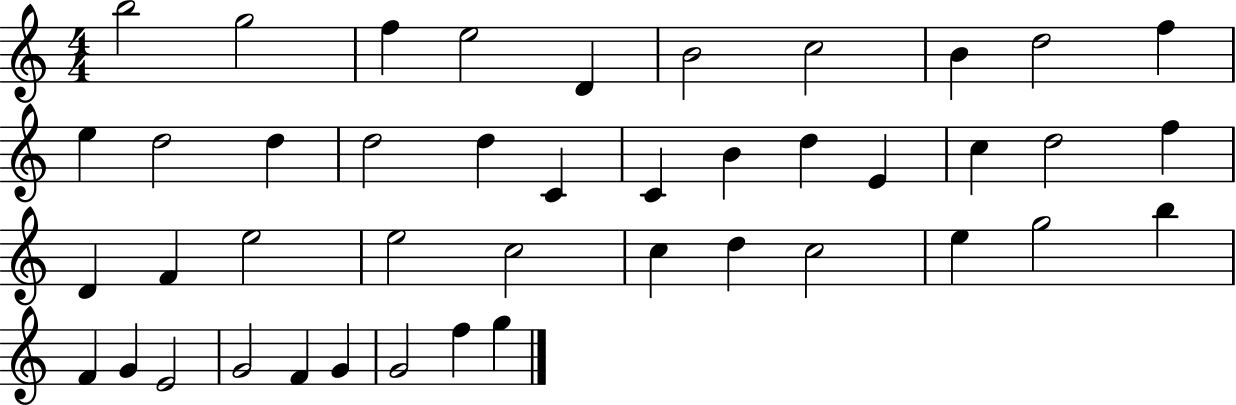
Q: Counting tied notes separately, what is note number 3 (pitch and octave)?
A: F5